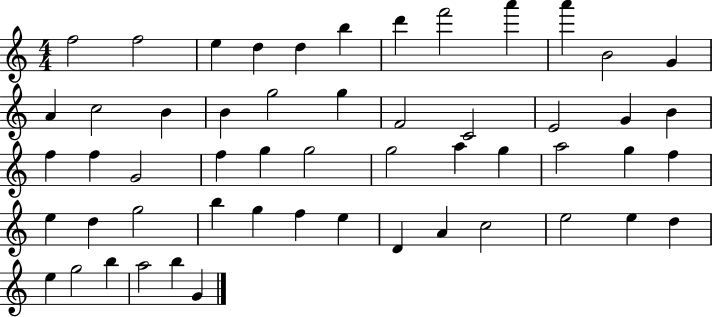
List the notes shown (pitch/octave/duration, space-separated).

F5/h F5/h E5/q D5/q D5/q B5/q D6/q F6/h A6/q A6/q B4/h G4/q A4/q C5/h B4/q B4/q G5/h G5/q F4/h C4/h E4/h G4/q B4/q F5/q F5/q G4/h F5/q G5/q G5/h G5/h A5/q G5/q A5/h G5/q F5/q E5/q D5/q G5/h B5/q G5/q F5/q E5/q D4/q A4/q C5/h E5/h E5/q D5/q E5/q G5/h B5/q A5/h B5/q G4/q